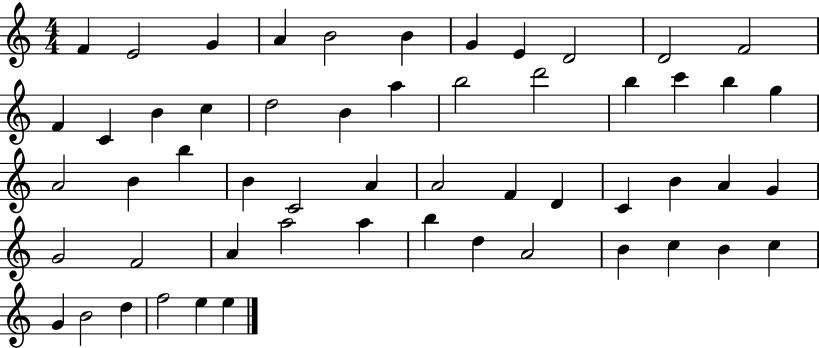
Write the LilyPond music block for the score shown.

{
  \clef treble
  \numericTimeSignature
  \time 4/4
  \key c \major
  f'4 e'2 g'4 | a'4 b'2 b'4 | g'4 e'4 d'2 | d'2 f'2 | \break f'4 c'4 b'4 c''4 | d''2 b'4 a''4 | b''2 d'''2 | b''4 c'''4 b''4 g''4 | \break a'2 b'4 b''4 | b'4 c'2 a'4 | a'2 f'4 d'4 | c'4 b'4 a'4 g'4 | \break g'2 f'2 | a'4 a''2 a''4 | b''4 d''4 a'2 | b'4 c''4 b'4 c''4 | \break g'4 b'2 d''4 | f''2 e''4 e''4 | \bar "|."
}